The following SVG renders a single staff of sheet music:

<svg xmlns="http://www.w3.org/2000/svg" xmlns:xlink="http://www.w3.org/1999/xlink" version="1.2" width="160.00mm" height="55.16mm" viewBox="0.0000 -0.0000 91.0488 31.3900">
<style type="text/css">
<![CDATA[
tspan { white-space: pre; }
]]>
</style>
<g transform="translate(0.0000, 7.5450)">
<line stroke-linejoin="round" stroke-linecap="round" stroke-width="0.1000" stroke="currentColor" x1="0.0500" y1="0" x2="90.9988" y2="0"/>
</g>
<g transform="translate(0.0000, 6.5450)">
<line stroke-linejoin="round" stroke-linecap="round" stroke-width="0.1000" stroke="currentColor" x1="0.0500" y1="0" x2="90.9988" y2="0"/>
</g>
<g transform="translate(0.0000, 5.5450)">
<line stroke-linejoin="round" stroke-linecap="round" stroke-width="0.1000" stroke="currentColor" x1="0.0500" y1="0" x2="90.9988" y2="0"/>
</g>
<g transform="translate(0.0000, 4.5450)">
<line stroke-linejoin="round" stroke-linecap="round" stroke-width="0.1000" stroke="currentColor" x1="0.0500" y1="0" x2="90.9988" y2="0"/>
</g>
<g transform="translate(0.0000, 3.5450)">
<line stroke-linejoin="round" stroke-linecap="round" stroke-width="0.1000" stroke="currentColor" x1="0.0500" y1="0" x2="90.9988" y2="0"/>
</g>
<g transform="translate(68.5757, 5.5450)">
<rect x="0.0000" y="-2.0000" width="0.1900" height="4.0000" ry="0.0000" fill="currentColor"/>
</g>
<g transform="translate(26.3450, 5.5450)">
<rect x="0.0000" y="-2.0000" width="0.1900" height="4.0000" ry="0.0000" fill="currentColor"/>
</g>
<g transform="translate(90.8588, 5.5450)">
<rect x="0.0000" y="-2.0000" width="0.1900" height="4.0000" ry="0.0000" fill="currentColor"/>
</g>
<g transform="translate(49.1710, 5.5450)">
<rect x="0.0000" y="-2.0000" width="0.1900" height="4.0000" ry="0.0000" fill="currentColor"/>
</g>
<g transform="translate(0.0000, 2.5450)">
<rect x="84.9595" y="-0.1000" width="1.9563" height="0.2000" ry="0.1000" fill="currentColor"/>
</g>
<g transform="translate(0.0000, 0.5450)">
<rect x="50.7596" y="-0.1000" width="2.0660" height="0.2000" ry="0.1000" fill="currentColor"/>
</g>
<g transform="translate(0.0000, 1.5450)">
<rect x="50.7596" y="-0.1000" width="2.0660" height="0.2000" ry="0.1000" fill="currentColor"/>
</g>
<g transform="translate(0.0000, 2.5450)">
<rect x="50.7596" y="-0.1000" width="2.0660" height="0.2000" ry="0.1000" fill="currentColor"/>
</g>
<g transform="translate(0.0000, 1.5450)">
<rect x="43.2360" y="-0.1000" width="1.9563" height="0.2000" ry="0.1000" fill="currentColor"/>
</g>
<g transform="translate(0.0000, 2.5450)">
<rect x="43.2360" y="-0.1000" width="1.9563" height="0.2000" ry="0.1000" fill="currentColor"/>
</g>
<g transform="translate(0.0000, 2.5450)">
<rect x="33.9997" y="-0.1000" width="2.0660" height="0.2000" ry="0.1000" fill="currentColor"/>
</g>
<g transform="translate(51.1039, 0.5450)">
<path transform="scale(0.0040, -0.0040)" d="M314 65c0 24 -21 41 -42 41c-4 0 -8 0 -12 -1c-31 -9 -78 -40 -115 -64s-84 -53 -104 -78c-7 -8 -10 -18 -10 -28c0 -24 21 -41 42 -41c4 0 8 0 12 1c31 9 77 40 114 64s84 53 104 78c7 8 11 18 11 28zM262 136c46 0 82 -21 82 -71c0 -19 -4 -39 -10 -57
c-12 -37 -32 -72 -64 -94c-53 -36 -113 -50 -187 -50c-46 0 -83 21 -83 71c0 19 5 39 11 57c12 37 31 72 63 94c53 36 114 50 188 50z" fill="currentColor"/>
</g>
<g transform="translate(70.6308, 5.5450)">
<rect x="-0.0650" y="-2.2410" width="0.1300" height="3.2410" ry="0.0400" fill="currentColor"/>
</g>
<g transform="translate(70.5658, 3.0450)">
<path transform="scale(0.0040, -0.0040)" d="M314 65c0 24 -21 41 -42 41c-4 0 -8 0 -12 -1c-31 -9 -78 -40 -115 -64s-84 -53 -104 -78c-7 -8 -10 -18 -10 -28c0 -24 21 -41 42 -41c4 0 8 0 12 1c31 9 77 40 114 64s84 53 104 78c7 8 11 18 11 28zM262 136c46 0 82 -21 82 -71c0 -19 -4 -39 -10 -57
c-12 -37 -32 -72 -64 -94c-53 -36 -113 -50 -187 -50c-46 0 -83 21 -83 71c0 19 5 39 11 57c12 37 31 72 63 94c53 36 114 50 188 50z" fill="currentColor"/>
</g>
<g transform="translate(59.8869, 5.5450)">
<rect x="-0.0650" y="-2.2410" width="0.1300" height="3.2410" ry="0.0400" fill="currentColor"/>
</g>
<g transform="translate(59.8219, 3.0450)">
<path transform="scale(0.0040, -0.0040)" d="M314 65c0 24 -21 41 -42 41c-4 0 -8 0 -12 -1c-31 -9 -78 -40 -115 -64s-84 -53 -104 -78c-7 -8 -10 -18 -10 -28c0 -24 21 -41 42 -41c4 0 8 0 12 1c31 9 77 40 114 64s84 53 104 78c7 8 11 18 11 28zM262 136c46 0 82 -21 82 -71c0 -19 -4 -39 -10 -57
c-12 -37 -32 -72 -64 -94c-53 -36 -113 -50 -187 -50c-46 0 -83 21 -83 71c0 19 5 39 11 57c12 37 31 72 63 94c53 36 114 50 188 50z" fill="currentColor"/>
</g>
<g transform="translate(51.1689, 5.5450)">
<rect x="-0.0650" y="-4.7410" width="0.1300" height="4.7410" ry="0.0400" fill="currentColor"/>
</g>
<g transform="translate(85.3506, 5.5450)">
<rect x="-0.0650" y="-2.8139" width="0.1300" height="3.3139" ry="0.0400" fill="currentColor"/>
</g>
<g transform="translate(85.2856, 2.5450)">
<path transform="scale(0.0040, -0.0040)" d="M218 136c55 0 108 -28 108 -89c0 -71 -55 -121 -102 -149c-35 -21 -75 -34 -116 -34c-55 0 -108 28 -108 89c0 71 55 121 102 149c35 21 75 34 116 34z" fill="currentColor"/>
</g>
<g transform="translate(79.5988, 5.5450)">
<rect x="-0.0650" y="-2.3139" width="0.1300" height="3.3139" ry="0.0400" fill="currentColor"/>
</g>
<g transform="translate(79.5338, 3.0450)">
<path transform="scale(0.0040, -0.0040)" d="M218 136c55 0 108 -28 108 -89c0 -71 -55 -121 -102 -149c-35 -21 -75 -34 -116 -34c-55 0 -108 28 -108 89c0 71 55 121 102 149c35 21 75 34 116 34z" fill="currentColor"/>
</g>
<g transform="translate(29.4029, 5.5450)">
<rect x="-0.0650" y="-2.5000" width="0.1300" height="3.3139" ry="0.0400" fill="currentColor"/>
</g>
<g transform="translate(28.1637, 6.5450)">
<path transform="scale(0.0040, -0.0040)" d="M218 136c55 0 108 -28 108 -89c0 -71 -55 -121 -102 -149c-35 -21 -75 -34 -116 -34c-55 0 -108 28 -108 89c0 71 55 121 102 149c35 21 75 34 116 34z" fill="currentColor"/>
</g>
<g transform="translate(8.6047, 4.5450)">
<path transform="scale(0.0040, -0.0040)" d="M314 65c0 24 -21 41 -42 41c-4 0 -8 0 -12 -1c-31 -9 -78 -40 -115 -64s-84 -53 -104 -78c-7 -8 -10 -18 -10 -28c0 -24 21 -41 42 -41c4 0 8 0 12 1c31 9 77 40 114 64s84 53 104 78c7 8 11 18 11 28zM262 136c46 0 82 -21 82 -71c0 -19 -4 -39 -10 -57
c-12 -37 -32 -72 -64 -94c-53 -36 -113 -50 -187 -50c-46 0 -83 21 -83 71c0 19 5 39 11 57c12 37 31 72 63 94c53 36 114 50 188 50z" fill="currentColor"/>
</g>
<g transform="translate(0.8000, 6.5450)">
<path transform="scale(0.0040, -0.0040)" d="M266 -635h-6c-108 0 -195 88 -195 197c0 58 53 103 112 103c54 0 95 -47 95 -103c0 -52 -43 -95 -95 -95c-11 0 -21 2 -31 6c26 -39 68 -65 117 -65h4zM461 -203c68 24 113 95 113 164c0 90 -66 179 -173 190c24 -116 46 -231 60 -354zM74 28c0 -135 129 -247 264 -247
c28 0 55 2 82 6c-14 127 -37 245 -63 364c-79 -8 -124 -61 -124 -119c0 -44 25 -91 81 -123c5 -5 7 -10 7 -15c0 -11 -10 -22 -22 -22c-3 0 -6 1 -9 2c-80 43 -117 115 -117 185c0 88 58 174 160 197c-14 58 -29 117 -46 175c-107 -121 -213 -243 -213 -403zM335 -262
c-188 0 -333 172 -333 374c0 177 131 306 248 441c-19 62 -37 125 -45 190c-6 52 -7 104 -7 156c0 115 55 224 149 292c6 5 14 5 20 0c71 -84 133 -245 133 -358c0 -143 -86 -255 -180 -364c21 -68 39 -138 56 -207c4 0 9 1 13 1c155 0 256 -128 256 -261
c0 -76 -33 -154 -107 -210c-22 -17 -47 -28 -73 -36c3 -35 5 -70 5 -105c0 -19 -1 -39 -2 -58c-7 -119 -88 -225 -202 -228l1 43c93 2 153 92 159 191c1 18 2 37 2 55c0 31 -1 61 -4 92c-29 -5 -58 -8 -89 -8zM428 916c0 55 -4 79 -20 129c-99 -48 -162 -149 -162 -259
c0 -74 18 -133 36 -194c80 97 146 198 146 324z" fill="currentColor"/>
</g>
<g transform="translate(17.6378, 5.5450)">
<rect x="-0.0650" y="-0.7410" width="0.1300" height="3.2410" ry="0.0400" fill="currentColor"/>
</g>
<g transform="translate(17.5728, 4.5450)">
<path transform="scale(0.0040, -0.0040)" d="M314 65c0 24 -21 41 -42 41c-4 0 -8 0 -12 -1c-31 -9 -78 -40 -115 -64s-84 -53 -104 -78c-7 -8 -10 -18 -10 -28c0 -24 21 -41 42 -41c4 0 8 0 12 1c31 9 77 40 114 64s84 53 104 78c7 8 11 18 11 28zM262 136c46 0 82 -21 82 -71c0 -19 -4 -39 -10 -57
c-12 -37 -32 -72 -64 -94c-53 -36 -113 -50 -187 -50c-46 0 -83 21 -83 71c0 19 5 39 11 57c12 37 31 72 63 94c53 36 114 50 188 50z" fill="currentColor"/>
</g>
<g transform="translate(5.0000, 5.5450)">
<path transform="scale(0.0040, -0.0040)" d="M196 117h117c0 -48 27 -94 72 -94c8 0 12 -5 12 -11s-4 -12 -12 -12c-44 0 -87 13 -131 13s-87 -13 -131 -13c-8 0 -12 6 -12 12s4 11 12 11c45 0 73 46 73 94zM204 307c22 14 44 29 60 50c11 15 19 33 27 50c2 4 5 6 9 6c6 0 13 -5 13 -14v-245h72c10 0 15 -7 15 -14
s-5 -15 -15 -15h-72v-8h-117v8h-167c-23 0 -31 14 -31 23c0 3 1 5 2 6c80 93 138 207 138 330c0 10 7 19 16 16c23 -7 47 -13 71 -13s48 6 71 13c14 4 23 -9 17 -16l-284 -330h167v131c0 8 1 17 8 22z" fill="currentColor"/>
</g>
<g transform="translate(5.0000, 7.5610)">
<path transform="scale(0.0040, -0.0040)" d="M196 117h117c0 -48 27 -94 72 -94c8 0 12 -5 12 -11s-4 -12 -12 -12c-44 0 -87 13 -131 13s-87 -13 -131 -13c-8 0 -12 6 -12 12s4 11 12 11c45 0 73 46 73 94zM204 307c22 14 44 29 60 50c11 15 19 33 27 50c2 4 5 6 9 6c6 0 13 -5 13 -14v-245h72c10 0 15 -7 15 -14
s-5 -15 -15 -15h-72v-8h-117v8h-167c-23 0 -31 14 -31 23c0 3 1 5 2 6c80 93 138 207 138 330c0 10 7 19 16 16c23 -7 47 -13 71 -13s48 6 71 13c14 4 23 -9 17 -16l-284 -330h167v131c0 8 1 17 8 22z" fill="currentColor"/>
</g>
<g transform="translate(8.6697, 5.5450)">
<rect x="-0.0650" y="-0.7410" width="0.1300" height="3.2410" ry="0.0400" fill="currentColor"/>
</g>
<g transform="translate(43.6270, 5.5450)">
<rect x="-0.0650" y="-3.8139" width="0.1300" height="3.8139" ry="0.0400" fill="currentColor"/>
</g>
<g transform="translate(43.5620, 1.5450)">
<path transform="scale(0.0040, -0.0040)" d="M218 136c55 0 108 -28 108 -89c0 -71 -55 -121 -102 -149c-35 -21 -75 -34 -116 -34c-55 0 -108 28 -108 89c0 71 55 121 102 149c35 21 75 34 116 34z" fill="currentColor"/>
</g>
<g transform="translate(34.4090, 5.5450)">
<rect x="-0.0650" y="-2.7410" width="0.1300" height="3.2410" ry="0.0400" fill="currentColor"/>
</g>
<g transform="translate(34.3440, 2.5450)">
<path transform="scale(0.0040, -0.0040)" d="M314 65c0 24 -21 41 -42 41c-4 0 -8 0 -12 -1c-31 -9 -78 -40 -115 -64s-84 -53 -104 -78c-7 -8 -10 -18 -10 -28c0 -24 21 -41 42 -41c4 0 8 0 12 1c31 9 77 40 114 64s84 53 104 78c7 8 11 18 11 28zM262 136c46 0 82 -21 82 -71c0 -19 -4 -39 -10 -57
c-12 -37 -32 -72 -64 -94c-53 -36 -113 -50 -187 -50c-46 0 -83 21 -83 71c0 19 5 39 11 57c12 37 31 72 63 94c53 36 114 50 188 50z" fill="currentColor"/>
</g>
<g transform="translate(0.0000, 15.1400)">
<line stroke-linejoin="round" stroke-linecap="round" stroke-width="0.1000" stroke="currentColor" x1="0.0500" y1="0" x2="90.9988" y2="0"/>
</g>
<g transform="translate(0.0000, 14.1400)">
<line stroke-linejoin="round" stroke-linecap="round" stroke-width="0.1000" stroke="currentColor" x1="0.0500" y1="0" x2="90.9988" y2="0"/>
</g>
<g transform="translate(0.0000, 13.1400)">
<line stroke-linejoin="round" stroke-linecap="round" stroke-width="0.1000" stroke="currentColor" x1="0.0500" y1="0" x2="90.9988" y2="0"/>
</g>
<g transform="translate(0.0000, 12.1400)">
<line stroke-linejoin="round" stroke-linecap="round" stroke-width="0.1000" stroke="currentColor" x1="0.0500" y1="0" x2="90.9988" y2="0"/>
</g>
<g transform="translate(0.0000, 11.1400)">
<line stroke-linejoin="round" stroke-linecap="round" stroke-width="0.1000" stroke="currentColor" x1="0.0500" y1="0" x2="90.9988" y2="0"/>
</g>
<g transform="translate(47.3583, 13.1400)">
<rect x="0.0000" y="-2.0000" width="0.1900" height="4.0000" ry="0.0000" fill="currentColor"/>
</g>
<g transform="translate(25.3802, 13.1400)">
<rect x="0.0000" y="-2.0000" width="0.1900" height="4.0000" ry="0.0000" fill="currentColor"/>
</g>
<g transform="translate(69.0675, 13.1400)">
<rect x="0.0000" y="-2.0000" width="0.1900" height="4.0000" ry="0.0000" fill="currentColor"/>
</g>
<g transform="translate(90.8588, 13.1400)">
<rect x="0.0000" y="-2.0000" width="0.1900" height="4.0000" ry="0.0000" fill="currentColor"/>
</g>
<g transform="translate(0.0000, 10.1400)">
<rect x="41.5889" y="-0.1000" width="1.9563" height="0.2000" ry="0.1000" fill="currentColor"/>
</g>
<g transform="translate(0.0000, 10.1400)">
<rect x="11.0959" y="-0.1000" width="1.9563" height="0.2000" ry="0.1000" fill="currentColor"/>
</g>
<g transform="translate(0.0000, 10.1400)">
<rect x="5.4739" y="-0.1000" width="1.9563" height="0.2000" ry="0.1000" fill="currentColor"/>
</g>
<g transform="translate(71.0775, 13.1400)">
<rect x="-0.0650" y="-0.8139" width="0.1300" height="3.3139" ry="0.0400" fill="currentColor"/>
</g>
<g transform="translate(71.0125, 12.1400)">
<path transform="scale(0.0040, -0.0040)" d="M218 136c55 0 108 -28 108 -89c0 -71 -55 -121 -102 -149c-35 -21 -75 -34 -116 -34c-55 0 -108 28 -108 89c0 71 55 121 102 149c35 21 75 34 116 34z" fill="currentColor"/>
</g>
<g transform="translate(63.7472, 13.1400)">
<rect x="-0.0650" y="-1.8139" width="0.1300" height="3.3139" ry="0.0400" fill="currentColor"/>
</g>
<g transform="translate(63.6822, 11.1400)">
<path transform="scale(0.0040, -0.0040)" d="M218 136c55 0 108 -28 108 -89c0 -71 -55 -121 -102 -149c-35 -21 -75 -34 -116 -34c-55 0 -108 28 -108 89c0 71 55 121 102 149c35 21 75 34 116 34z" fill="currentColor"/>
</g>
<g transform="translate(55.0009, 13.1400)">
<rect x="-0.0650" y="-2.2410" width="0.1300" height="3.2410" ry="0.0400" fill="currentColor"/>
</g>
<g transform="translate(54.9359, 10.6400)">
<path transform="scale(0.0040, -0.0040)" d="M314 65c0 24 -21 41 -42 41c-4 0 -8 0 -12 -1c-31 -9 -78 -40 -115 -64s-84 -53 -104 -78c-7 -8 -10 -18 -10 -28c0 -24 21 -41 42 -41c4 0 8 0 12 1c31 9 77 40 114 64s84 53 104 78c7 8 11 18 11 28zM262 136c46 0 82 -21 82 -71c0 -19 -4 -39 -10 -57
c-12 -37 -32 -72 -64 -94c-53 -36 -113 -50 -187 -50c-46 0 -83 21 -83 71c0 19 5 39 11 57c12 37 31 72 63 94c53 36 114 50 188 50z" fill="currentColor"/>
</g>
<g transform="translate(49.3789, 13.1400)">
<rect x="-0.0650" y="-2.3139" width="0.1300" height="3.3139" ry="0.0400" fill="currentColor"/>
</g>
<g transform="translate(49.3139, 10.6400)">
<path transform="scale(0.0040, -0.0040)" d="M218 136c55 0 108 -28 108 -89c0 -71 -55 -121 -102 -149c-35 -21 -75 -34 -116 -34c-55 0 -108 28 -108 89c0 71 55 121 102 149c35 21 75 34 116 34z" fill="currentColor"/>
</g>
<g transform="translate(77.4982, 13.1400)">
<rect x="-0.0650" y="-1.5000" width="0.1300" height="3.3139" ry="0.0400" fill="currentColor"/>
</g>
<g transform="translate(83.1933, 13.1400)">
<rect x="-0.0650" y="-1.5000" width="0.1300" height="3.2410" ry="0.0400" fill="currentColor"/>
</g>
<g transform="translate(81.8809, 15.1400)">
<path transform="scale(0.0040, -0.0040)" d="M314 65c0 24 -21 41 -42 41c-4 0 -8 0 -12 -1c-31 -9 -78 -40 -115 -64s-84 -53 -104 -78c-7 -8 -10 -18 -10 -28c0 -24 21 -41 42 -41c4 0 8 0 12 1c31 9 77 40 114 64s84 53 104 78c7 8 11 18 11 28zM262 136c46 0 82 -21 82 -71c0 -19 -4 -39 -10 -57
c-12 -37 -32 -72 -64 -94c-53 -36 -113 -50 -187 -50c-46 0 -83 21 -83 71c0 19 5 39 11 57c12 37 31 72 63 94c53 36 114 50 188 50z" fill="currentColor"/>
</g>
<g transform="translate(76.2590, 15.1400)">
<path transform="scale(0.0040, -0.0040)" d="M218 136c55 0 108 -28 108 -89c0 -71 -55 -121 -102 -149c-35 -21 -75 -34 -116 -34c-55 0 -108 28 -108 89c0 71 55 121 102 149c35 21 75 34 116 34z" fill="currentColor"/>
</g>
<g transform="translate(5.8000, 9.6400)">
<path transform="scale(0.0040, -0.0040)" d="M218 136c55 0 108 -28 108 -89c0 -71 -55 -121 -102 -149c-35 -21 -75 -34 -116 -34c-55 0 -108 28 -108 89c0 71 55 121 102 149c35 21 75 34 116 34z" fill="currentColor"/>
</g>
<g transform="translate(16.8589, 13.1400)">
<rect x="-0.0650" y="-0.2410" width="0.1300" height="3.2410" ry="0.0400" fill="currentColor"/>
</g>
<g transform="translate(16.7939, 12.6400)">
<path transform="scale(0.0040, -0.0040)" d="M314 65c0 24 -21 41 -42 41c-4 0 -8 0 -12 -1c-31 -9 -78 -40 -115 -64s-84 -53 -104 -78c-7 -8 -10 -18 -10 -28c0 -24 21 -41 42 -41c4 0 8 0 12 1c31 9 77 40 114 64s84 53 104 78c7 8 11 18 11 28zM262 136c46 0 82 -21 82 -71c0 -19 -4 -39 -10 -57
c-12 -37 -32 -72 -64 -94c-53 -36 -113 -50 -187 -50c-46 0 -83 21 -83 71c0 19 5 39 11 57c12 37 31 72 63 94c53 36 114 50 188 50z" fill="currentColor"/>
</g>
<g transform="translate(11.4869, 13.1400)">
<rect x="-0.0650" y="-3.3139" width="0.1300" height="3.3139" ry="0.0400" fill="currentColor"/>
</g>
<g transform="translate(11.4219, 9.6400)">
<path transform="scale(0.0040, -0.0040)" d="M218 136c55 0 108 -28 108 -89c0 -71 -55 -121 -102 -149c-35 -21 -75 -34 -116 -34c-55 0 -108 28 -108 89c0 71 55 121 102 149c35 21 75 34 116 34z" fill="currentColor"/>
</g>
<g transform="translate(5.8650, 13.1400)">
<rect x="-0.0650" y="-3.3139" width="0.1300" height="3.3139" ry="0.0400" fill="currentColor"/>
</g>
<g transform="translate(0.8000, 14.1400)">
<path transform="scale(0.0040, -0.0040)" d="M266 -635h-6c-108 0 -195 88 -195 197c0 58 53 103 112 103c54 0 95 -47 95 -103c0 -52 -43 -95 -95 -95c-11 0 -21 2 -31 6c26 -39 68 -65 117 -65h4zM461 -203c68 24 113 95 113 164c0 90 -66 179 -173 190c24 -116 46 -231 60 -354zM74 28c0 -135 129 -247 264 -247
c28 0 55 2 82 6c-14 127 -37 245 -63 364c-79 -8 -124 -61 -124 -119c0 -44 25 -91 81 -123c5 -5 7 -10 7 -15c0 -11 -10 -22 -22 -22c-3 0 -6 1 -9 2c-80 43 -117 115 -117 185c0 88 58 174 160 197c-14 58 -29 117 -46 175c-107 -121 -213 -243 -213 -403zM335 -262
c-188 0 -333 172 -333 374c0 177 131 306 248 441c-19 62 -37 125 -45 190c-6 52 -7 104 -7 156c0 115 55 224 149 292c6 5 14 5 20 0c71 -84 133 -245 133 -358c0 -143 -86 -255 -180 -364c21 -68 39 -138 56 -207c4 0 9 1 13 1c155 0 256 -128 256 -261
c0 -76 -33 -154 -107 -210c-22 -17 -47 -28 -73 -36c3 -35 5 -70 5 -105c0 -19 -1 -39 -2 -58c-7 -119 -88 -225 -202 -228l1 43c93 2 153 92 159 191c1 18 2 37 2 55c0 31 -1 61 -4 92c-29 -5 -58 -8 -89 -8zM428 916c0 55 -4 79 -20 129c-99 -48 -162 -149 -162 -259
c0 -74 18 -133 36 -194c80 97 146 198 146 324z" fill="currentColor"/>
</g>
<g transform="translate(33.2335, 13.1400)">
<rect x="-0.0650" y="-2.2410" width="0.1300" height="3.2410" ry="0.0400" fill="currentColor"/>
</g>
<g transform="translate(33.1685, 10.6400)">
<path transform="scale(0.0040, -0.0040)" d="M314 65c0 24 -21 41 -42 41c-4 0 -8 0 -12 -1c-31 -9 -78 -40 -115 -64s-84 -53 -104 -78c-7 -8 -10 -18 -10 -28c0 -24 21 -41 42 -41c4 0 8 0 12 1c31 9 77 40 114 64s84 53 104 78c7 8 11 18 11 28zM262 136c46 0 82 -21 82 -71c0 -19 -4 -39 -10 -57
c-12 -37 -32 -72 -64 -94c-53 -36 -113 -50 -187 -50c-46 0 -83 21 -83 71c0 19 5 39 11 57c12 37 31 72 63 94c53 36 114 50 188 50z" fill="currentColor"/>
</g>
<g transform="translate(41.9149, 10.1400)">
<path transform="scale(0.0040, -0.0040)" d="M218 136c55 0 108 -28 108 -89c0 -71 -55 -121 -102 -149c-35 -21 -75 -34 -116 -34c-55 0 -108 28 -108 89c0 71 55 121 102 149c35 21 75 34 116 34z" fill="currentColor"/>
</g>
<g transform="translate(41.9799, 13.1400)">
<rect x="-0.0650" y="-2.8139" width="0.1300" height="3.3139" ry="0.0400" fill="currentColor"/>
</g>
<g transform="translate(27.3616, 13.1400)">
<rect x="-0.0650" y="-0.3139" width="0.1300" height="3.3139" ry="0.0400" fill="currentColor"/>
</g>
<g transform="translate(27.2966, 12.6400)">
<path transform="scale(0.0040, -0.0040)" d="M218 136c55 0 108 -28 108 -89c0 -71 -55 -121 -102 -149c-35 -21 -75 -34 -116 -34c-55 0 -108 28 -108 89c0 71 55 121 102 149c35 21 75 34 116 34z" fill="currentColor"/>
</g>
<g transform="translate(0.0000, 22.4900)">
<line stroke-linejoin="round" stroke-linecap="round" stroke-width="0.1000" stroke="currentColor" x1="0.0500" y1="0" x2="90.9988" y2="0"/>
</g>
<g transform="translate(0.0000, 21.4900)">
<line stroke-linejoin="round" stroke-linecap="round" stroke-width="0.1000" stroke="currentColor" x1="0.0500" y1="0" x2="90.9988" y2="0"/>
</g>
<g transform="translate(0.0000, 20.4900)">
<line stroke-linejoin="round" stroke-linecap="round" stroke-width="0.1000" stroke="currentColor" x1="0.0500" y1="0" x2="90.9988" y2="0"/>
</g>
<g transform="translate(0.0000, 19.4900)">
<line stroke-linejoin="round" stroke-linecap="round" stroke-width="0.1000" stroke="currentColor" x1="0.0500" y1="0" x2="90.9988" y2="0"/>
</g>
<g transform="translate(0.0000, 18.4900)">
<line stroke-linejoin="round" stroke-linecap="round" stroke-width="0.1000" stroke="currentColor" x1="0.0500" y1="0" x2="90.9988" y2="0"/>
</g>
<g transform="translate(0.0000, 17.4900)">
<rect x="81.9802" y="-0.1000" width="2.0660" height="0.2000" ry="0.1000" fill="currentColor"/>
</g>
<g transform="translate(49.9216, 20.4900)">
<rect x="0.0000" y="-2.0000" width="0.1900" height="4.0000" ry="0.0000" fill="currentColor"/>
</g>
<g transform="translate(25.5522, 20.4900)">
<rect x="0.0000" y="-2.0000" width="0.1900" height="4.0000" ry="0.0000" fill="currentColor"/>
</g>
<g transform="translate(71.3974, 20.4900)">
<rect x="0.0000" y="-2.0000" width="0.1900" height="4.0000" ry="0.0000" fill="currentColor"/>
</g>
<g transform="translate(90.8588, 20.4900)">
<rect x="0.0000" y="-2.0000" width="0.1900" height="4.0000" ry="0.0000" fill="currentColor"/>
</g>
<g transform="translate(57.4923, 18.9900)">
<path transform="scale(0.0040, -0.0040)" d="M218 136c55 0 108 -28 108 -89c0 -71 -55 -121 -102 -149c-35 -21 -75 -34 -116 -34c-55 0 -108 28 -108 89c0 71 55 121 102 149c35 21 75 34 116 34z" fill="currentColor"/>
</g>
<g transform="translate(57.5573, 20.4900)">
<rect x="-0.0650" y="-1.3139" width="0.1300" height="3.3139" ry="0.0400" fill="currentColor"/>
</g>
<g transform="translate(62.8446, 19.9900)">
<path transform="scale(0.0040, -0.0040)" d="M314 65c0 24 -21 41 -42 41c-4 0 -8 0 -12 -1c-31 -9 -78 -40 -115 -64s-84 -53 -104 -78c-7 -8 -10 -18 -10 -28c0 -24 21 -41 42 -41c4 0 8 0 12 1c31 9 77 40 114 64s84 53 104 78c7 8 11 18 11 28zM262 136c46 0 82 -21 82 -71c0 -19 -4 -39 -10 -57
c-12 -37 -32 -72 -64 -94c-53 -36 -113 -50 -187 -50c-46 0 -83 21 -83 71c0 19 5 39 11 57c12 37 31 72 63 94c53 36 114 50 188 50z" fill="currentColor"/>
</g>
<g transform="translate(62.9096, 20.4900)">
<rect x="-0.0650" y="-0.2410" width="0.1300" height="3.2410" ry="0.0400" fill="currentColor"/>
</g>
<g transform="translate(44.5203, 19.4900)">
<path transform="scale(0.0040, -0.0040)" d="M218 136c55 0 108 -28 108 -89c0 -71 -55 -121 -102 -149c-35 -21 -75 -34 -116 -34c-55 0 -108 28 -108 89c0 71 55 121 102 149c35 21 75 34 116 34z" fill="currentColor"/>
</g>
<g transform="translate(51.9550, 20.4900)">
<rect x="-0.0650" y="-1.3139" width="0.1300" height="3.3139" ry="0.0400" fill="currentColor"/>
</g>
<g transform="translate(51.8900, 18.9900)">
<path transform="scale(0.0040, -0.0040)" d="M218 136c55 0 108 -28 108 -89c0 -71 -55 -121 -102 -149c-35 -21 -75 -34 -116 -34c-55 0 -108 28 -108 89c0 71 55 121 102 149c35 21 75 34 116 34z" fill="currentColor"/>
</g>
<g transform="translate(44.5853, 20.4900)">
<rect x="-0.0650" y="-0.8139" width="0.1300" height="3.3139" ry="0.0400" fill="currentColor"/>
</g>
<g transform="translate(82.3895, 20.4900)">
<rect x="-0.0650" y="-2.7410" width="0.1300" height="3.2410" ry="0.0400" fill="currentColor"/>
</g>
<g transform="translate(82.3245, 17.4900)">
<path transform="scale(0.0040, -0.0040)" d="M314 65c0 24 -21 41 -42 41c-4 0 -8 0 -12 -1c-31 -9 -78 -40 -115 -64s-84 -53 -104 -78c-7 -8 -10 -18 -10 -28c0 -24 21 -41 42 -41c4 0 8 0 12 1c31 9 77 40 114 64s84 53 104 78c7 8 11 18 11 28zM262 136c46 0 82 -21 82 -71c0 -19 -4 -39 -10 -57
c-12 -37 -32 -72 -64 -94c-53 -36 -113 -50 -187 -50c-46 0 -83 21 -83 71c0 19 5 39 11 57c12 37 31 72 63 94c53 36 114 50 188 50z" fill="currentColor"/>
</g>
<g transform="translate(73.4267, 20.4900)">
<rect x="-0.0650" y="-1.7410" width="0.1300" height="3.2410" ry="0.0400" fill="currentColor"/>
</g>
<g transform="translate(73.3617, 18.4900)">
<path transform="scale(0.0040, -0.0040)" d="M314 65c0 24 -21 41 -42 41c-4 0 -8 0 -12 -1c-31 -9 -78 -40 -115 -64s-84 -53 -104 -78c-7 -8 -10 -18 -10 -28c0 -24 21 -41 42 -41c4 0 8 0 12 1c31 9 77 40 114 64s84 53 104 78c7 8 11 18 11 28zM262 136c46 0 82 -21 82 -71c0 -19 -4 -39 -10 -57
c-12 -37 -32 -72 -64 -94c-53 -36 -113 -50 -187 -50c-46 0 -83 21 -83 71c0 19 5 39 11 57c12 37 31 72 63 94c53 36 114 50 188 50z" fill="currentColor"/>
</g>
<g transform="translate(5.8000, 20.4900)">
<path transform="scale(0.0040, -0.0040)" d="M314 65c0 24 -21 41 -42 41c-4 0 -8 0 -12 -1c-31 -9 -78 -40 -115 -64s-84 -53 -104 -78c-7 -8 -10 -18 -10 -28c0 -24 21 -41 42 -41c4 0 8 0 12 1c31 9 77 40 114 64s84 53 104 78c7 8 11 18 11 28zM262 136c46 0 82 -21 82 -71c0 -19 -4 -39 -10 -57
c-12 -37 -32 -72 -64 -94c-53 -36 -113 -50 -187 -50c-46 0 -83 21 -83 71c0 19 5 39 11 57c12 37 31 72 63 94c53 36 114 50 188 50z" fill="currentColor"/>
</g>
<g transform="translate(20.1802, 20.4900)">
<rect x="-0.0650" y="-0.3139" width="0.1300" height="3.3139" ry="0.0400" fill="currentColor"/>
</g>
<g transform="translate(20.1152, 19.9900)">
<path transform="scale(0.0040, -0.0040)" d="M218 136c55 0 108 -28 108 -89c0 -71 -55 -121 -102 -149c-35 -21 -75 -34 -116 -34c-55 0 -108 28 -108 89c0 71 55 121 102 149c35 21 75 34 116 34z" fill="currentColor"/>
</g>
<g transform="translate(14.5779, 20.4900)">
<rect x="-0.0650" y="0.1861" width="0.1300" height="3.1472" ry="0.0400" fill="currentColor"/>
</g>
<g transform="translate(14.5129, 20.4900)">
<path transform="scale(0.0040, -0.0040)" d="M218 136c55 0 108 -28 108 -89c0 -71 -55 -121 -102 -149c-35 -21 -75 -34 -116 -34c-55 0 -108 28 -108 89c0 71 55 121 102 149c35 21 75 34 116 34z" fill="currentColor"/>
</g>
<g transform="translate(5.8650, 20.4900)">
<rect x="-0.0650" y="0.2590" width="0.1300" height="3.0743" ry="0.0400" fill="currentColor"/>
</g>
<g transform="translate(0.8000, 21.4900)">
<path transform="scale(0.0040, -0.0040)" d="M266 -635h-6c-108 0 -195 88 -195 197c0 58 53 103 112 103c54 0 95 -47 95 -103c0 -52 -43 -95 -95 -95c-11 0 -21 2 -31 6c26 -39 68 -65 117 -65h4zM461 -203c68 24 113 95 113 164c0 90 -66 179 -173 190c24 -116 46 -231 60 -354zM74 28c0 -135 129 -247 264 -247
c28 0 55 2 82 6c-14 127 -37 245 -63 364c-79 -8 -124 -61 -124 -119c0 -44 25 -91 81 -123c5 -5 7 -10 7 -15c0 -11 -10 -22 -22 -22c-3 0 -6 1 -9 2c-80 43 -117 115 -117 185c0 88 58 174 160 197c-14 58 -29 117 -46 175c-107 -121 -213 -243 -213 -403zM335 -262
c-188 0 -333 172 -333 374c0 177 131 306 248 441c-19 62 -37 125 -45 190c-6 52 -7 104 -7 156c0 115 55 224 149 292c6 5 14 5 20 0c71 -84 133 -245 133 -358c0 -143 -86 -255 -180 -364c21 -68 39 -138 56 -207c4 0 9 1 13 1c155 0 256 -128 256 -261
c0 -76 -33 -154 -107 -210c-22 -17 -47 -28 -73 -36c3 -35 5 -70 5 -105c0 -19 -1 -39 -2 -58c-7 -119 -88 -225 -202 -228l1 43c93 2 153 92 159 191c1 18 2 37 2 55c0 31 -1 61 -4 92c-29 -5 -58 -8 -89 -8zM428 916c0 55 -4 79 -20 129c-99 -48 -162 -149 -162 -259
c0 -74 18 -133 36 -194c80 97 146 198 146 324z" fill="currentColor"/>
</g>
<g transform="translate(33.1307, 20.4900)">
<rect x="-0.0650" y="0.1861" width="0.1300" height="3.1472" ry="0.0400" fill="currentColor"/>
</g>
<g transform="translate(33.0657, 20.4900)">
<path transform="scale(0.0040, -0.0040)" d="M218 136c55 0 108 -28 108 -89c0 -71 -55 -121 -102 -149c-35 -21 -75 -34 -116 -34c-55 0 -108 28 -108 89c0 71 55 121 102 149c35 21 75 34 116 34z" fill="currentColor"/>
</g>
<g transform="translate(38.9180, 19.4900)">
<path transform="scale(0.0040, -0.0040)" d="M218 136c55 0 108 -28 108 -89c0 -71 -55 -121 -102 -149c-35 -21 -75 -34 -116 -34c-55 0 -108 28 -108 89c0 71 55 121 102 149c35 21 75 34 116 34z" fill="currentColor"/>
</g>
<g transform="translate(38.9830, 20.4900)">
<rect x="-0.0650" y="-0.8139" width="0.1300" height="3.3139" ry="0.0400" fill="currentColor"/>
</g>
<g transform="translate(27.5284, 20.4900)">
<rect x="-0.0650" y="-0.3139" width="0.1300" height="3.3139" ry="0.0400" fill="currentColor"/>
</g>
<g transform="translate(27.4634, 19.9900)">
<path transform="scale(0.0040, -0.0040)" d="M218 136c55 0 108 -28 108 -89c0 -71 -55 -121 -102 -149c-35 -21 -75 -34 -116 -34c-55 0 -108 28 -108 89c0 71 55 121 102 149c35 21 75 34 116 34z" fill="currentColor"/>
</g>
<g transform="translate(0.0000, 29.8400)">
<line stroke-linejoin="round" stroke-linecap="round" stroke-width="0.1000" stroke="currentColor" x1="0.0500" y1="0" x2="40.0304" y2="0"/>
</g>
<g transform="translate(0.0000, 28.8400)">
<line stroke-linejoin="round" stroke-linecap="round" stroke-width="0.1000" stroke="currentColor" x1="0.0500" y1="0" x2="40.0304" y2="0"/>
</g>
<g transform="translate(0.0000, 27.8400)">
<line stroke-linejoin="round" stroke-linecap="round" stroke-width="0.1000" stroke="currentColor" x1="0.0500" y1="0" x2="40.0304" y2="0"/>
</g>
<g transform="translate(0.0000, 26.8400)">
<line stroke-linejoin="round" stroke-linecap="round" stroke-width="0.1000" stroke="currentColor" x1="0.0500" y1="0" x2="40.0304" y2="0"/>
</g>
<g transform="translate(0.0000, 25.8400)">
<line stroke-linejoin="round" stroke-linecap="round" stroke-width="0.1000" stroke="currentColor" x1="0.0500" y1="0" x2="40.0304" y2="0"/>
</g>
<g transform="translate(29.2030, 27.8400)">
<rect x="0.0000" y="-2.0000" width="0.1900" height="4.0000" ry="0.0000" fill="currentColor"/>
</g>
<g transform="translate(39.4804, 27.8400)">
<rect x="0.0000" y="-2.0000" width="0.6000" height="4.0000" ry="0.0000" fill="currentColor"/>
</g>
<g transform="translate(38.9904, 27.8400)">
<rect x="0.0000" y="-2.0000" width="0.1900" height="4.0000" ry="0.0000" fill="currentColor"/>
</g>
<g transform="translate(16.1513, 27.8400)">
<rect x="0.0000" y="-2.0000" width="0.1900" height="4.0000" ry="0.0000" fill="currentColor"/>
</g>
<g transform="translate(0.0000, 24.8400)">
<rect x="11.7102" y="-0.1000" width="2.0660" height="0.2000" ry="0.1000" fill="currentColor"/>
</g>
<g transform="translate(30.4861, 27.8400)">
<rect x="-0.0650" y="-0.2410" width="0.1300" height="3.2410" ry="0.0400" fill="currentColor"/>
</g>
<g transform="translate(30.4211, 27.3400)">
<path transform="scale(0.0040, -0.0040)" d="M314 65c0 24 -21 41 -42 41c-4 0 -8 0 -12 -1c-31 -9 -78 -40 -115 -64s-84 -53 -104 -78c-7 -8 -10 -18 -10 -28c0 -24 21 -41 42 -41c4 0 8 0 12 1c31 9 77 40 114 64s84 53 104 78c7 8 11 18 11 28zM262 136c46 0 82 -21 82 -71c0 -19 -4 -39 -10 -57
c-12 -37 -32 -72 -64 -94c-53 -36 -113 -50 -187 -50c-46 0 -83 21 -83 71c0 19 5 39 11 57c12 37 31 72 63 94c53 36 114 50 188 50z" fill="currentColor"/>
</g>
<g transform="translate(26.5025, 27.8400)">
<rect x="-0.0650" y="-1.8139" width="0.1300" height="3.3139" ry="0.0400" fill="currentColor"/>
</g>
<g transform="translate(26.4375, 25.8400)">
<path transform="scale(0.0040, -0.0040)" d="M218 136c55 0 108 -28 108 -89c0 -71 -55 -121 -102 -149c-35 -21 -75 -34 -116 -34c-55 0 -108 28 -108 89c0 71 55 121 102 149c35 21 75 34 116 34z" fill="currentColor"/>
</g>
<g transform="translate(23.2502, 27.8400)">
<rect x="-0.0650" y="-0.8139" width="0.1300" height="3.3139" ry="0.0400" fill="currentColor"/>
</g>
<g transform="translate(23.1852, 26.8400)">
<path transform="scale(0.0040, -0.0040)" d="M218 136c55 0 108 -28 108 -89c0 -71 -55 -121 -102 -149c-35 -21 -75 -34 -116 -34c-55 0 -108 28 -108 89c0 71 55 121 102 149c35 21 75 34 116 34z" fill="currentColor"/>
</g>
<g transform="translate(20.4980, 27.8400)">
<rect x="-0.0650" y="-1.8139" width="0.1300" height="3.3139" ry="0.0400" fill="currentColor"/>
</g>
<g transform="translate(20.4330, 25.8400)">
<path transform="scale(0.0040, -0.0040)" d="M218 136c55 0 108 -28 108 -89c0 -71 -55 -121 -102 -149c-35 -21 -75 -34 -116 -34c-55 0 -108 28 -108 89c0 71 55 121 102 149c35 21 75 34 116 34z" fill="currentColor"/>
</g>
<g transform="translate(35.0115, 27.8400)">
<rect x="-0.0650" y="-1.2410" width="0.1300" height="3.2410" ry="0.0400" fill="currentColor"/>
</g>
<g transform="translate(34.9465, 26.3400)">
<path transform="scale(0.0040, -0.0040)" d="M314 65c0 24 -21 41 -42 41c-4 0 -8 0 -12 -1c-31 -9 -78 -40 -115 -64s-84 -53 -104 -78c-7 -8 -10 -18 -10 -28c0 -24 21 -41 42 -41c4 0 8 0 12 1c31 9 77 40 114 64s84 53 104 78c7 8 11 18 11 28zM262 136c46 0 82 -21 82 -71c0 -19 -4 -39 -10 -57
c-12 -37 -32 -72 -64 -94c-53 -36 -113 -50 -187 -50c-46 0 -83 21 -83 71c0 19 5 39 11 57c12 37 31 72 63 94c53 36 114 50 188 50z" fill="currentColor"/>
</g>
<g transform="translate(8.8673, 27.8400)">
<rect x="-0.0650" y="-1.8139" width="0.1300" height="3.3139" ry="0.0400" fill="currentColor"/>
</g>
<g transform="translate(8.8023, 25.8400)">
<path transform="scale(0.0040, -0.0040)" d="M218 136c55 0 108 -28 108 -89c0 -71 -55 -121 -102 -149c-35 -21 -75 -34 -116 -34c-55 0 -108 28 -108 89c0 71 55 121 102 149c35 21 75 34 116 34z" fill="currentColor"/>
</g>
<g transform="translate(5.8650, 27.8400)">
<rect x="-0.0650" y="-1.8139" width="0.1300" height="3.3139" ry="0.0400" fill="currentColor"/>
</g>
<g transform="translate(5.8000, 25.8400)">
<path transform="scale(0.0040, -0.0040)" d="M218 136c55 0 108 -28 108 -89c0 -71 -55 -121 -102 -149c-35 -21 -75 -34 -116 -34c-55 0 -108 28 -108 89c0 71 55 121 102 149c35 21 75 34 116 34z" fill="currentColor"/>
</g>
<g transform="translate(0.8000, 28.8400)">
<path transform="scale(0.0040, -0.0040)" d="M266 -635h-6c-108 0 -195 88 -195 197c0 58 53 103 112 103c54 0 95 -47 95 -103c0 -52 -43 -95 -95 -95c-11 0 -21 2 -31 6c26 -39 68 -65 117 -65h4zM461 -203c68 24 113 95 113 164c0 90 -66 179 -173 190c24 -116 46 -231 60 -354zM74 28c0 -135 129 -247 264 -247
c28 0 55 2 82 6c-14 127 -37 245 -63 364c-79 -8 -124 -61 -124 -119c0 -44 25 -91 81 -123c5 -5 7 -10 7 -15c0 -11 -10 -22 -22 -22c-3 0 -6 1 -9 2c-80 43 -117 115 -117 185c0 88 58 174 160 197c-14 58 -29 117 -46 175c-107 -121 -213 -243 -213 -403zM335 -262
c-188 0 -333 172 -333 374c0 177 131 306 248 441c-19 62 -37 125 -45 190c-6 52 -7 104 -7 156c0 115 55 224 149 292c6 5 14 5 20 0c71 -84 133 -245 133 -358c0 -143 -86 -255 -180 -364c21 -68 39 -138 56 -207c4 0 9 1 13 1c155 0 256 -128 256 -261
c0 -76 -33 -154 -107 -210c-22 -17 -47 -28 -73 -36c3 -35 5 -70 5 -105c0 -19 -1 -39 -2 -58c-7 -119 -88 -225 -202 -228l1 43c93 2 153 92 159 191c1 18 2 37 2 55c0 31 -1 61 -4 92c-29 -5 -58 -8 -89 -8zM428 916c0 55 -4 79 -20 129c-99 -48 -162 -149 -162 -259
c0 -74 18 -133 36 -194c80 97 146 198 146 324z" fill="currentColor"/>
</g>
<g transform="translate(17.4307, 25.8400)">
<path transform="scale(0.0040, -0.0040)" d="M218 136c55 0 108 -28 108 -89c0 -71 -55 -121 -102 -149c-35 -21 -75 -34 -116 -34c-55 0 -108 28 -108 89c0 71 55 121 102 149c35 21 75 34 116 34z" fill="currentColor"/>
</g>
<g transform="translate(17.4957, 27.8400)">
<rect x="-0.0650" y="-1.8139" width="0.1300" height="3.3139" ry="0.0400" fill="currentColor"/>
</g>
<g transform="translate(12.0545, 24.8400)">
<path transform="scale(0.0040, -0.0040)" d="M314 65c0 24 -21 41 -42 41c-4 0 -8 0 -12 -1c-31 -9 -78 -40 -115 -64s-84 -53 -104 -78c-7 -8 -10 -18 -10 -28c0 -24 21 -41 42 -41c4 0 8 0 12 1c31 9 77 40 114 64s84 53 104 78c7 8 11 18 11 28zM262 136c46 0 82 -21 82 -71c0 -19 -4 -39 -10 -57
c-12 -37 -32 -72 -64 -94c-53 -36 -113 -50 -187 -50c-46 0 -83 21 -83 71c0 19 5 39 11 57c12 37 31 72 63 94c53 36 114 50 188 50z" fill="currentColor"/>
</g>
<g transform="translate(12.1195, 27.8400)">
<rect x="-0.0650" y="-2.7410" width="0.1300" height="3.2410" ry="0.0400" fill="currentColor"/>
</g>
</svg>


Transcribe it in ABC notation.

X:1
T:
M:4/4
L:1/8
K:C
d4 d4 | G2 a4 c'2 | e'4 g4 | g4 g2 a2 |
b2 b2 c4 | c2 g4 a2 | g2 g4 f2 | d2 E2 E4 |
B4 B2 c2 | c2 B2 d2 d2 | e2 e2 c4 | f4 a4 |
f2 f2 a4 | f2 f2 d2 f2 | c4 e4 |]